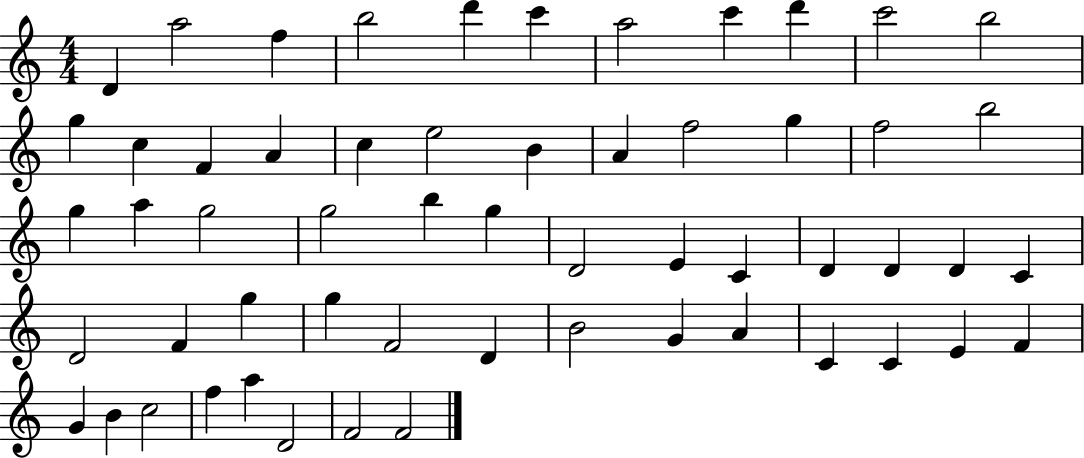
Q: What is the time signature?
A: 4/4